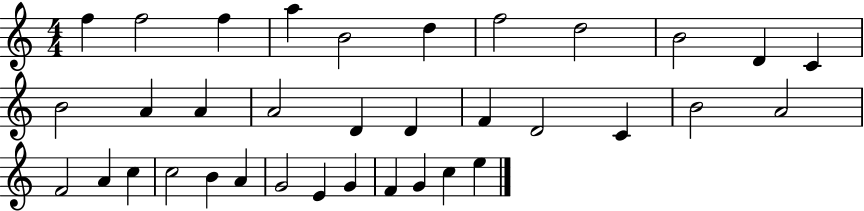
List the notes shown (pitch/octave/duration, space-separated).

F5/q F5/h F5/q A5/q B4/h D5/q F5/h D5/h B4/h D4/q C4/q B4/h A4/q A4/q A4/h D4/q D4/q F4/q D4/h C4/q B4/h A4/h F4/h A4/q C5/q C5/h B4/q A4/q G4/h E4/q G4/q F4/q G4/q C5/q E5/q